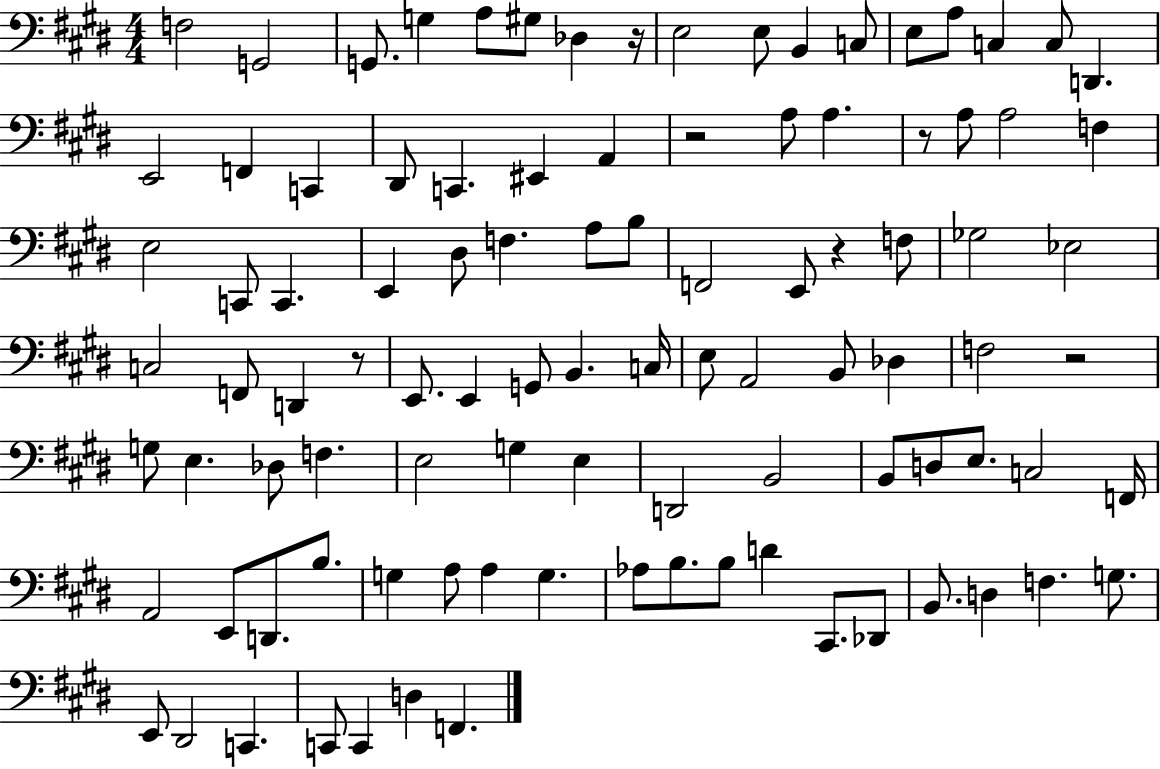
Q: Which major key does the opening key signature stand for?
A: E major